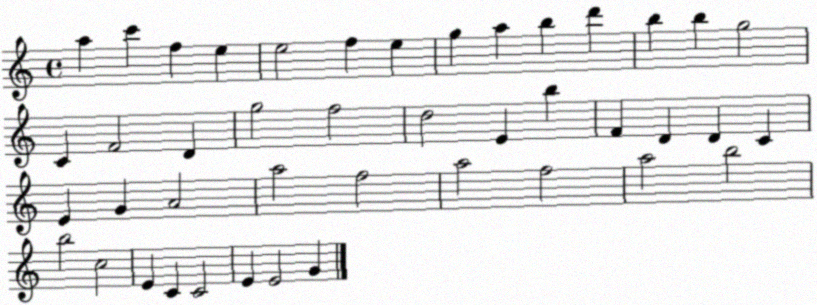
X:1
T:
M:C
L:1/8
K:C
a2 c'2 f2 e2 | e4 f2 e2 | g2 a2 b2 d'2 | b2 b2 g4 |
C2 F4 D2 | g4 f4 | d4 E2 b2 | F2 D2 D2 C2 |
E2 G2 A4 | a4 f4 | a4 f4 | a4 b4 |
b4 c4 | E2 C2 C4 | E2 E4 G2 |]